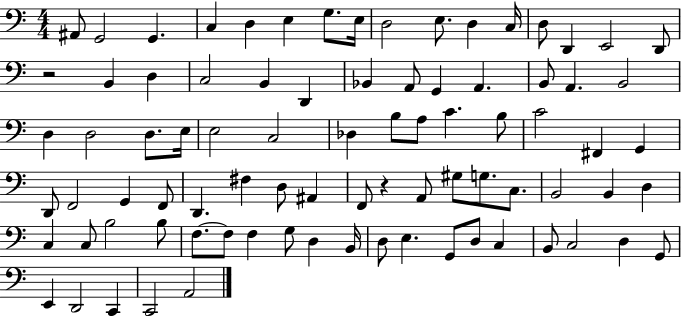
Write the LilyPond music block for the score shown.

{
  \clef bass
  \numericTimeSignature
  \time 4/4
  \key c \major
  ais,8 g,2 g,4. | c4 d4 e4 g8. e16 | d2 e8. d4 c16 | d8 d,4 e,2 d,8 | \break r2 b,4 d4 | c2 b,4 d,4 | bes,4 a,8 g,4 a,4. | b,8 a,4. b,2 | \break d4 d2 d8. e16 | e2 c2 | des4 b8 a8 c'4. b8 | c'2 fis,4 g,4 | \break d,8 f,2 g,4 f,8 | d,4. fis4 d8 ais,4 | f,8 r4 a,8 gis8 g8. c8. | b,2 b,4 d4 | \break c4 c8 b2 b8 | f8.~ f8 f4 g8 d4 b,16 | d8 e4. g,8 d8 c4 | b,8 c2 d4 g,8 | \break e,4 d,2 c,4 | c,2 a,2 | \bar "|."
}